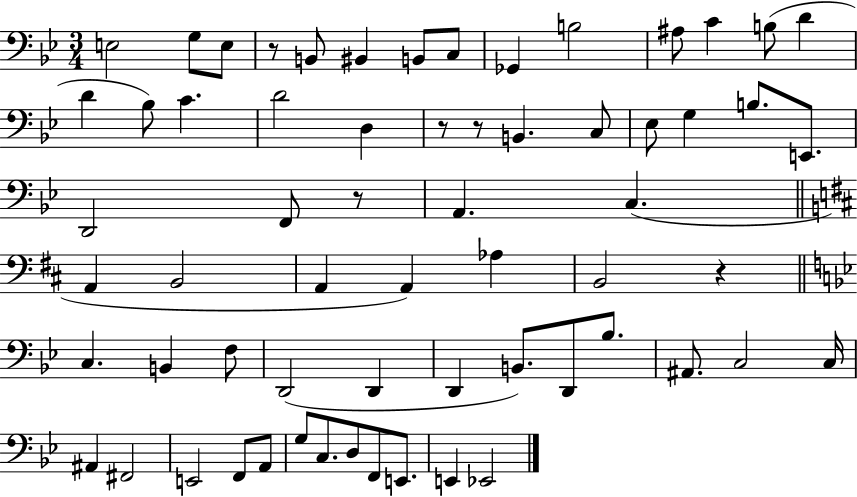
X:1
T:
M:3/4
L:1/8
K:Bb clef=bass
=E,4 G, =E, | z =B,, ^B,,2 =B,, C, | _G,,2 =B,4 | ^A, C2 (=B, D2 |
D2 B,) C3 | D4 D,2 | z z =B,,3 C, | E, G,2 =B,3/2 =E,,3/2 |
D,,4 F,, z | A,,3 (C,3 ||
K:Bm clef=bass
A,,2 B,,4 | A,,2 A,,2) _A,2 | B,,4 z2 ||
K:Gm clef=bass
C,3 =B,,2 F, | (D,,4 D,,2 | D,,2 =B,,3/2) D,, _B,3/2 | ^A,,3/2 C,4 C,/2 |
^A,,2 ^F,,4 | =E,,4 F,, A,, | G, C,3/2 D, F,, =E,,3/2 | =E,,2 _E,,4 |]